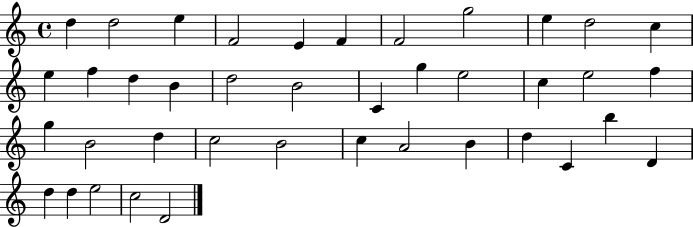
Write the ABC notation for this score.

X:1
T:
M:C
L:1/8
K:C
d2 d4 e2 | F4 E2 F2 | F4 g4 | e2 d4 c2 |
e2 f2 d2 B2 | d4 B4 | C2 g2 e4 | c2 e4 f2 |
g2 B4 d2 | c4 B4 | c2 A4 B2 | d2 C2 b2 D2 |
d2 d2 e4 | c4 D4 |]